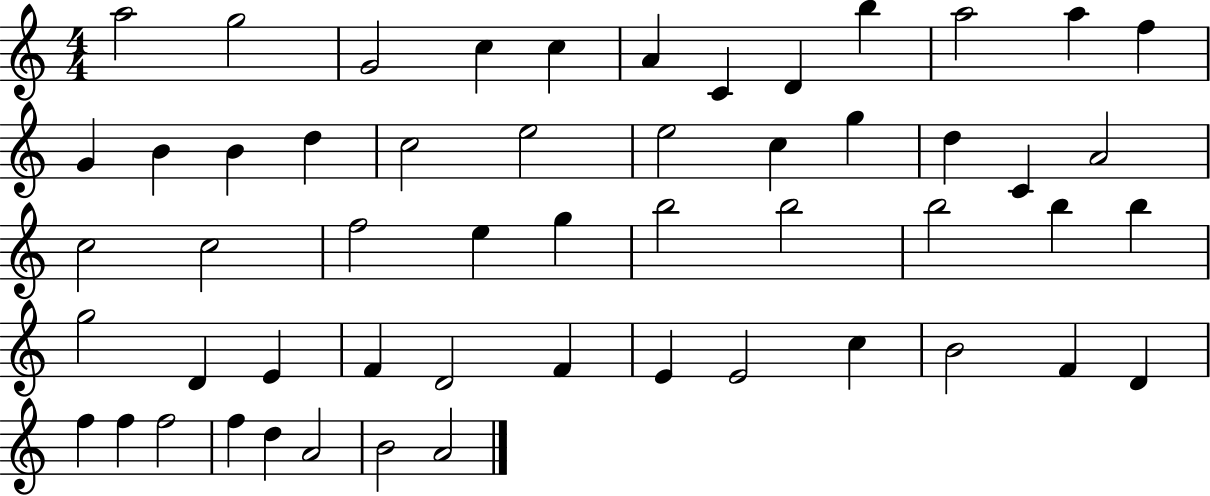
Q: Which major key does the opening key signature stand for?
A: C major